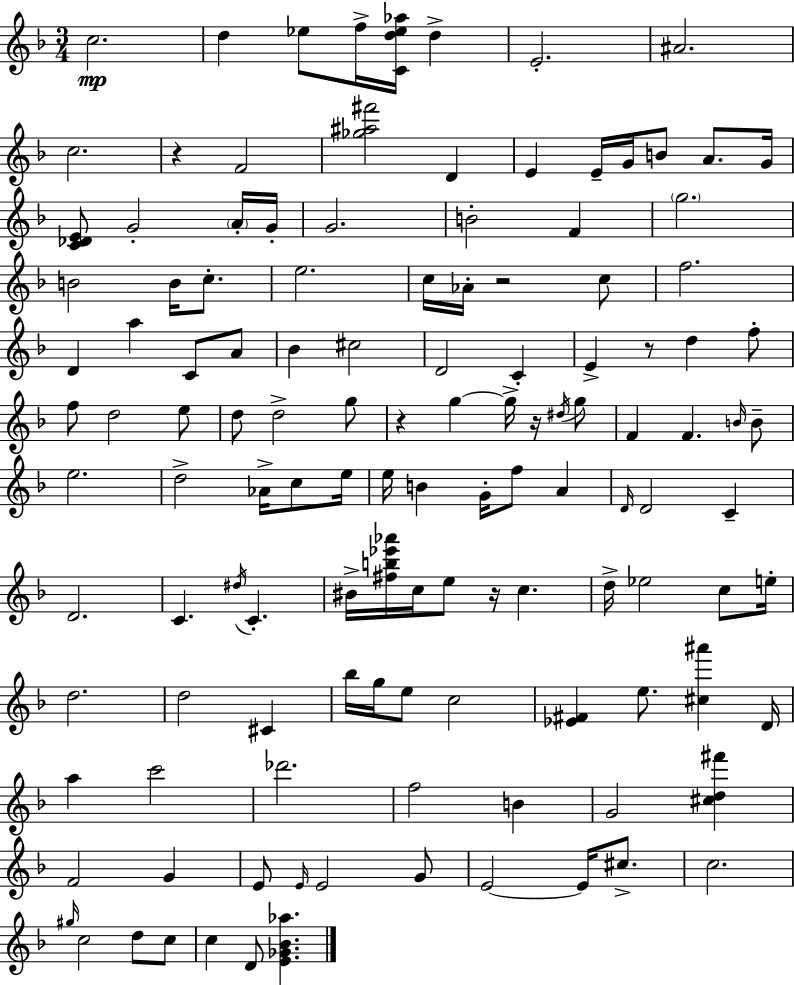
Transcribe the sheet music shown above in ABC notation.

X:1
T:
M:3/4
L:1/8
K:Dm
!mp!c6 | d2 _e !accent!f/2 [Cd_e_a]/2 !accent!d2 | .E6 | ^A6 |
c6 | z2 F4 | [_g^a^f']4 D2 | E2 !tenuto!E/2 G/2 =B A3/2 G/2 |
[C_DE] .G4 .A/2 .G/2 | G6 | .=B4 F2 | g6 |
=B4 =B/2 .c3/2 | e6 | c/2 ._A/2 z4 c | f6 |
D2 a2 C A | B2 ^c4 | D4 .C2 | !accent!E2 z d2 .f |
f d4 e | d !accent!d4 g | z2 g2- !accent!g/2 z/2 {/^d/2} g | F2 F3 {=B/2} !tenuto!=B |
e6 | !accent!d4 !accent!_A/2 c e/2 | e/2 =B2 .G/2 f A2 | {D/2} D4 !tenuto!C2 |
D6 | C3 {/^d/2} .C3 | !accent!^B/2 [^f=b_e'_a']/2 c/2 =e z/2 c3 | !accent!d/2 _e4 c .=e/2 |
d6 | d4 ^C2 | b/2 g/2 e c4 | [_E^F]2 =e3/2 [^c^a']2 D/2 |
a2 c'4 | _d'6 | f4 =B2 | G4 [^cd^f']2 |
F4 G2 | E {E/2} E4 G | E4- E/2 !accent!^c3/2 | c6 |
{^g/2} c4 d c | c2 D [E_GB_a]3 |]